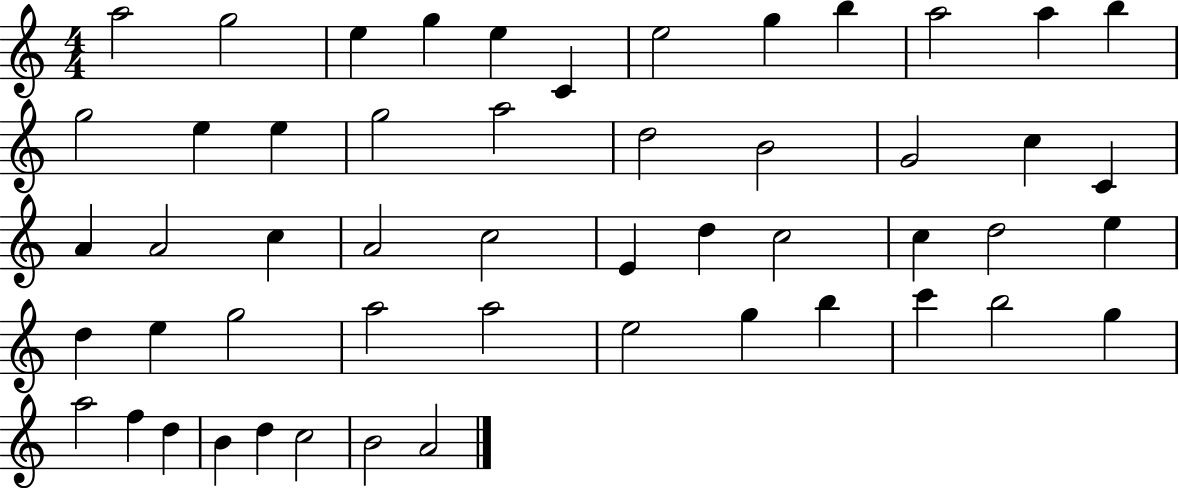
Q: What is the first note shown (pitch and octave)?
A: A5